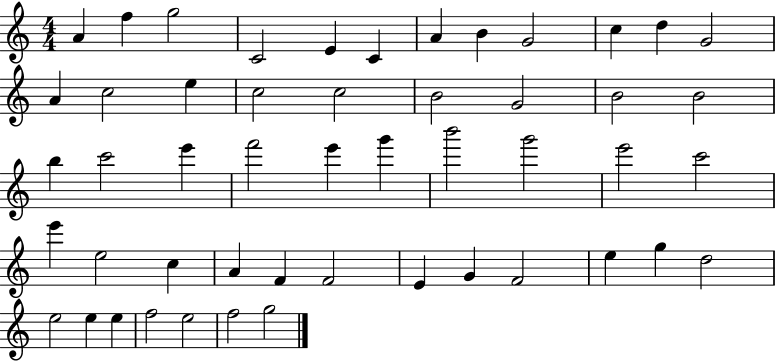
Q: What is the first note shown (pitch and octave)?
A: A4